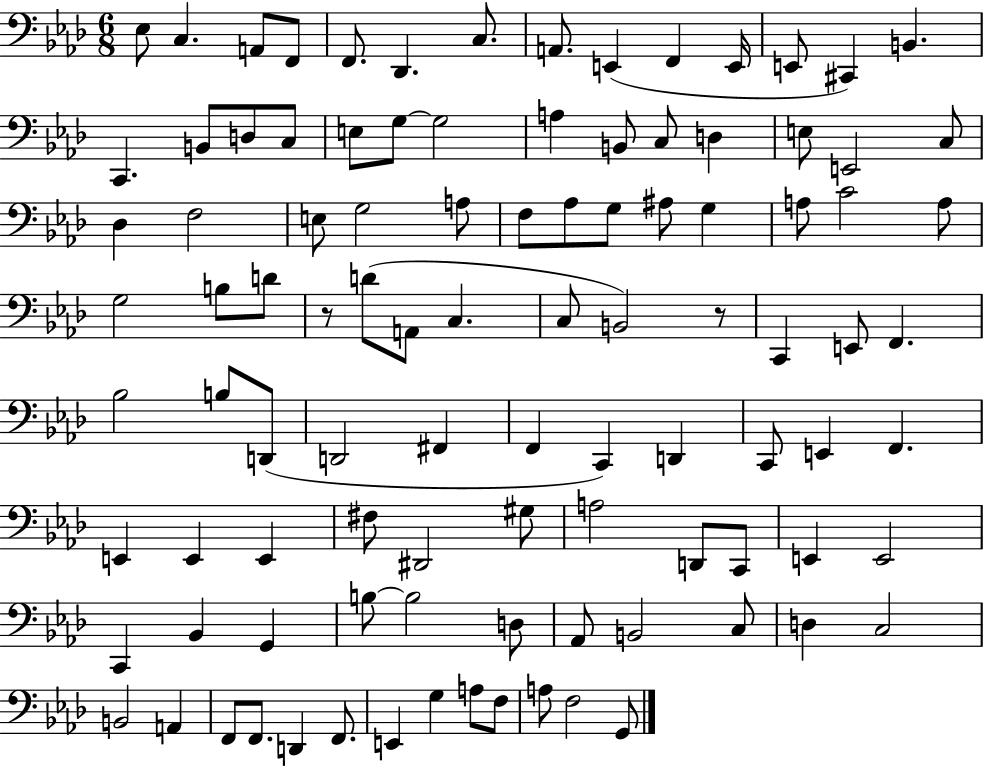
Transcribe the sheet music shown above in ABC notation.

X:1
T:
M:6/8
L:1/8
K:Ab clef=bass
E, C,3 =A,, F,, | F,,3/2 D,,3 C,3/2 | =A,,3/2 (=E,,2 F,,2 =E,,/2 | =E,, ^C,,2) =B,,3 |
C,,3 =B,, =D, C, | =E, G,- G,4 | =A,2 =B,, C, =D,2 | =E, =E,,4 C, |
D,2 F,4 | =E, G,4 =A, | F, A, G, ^A, G,2 | =A, C4 =A, |
G,4 =B, =D | z (=D =A,, C,3 | C, =B,,4) z | C,,2 =E,, F,,3 |
B,4 =B, (=D,, | =D,,4 ^F,,2 | F,,2 C,,2) =D,,2 | C,, =E,,2 F,,3 |
=E,,2 =E,,2 =E,,2 | ^F, ^D,,4 ^G, | =A,4 =D,, C,, | =E,,2 =E,,4 |
C,,2 B,,2 G,,2 | =B,- =B,4 =D, | A,, =B,,4 C, | =D,2 C,4 |
=B,,4 =A,,2 | F,, F,,3/2 =D,,2 F,,3/2 | =E,,2 G,2 =A, F, | =A, F,4 G,, |]